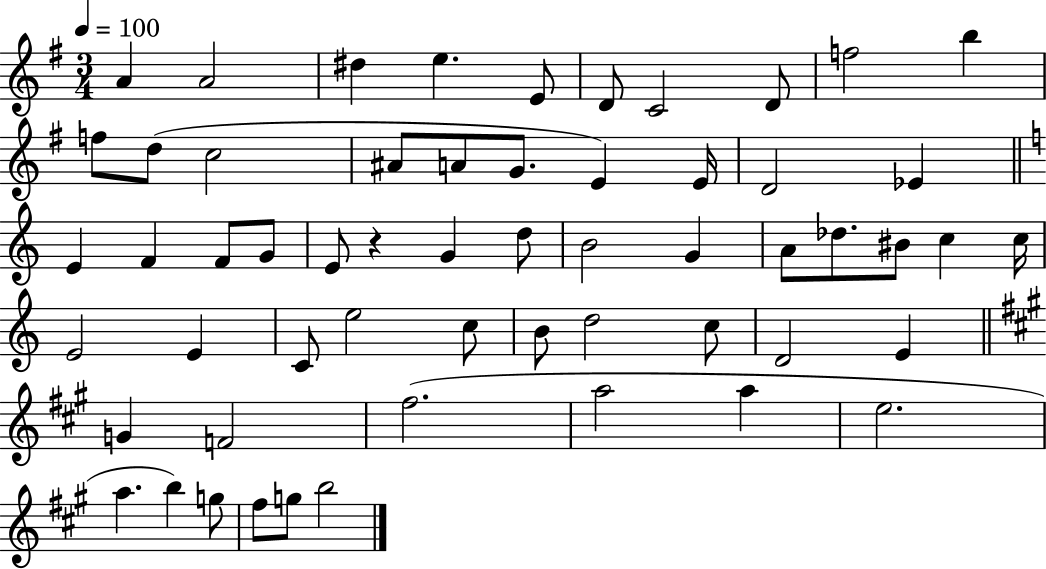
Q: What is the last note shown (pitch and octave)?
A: B5